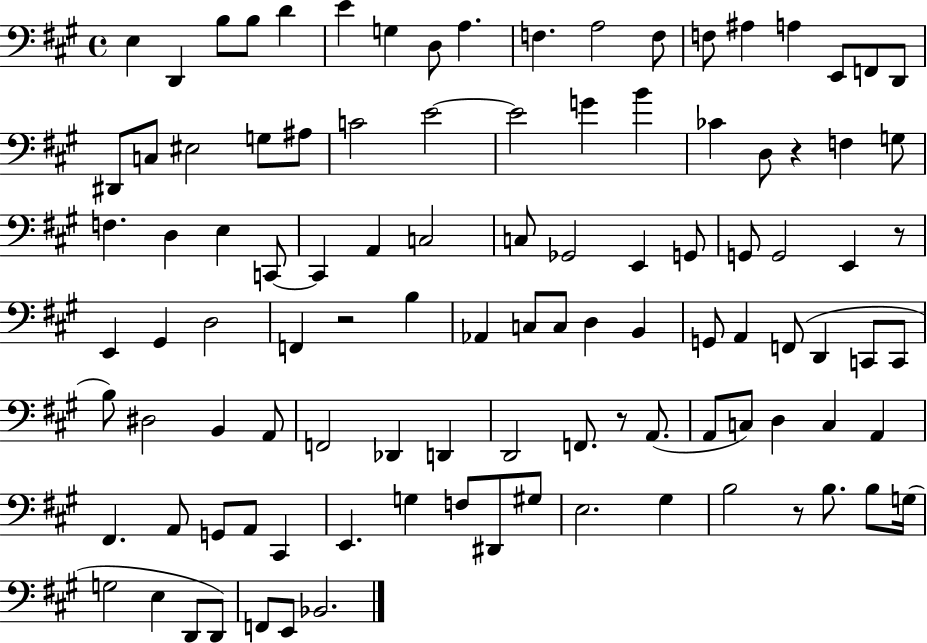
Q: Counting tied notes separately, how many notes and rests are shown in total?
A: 105